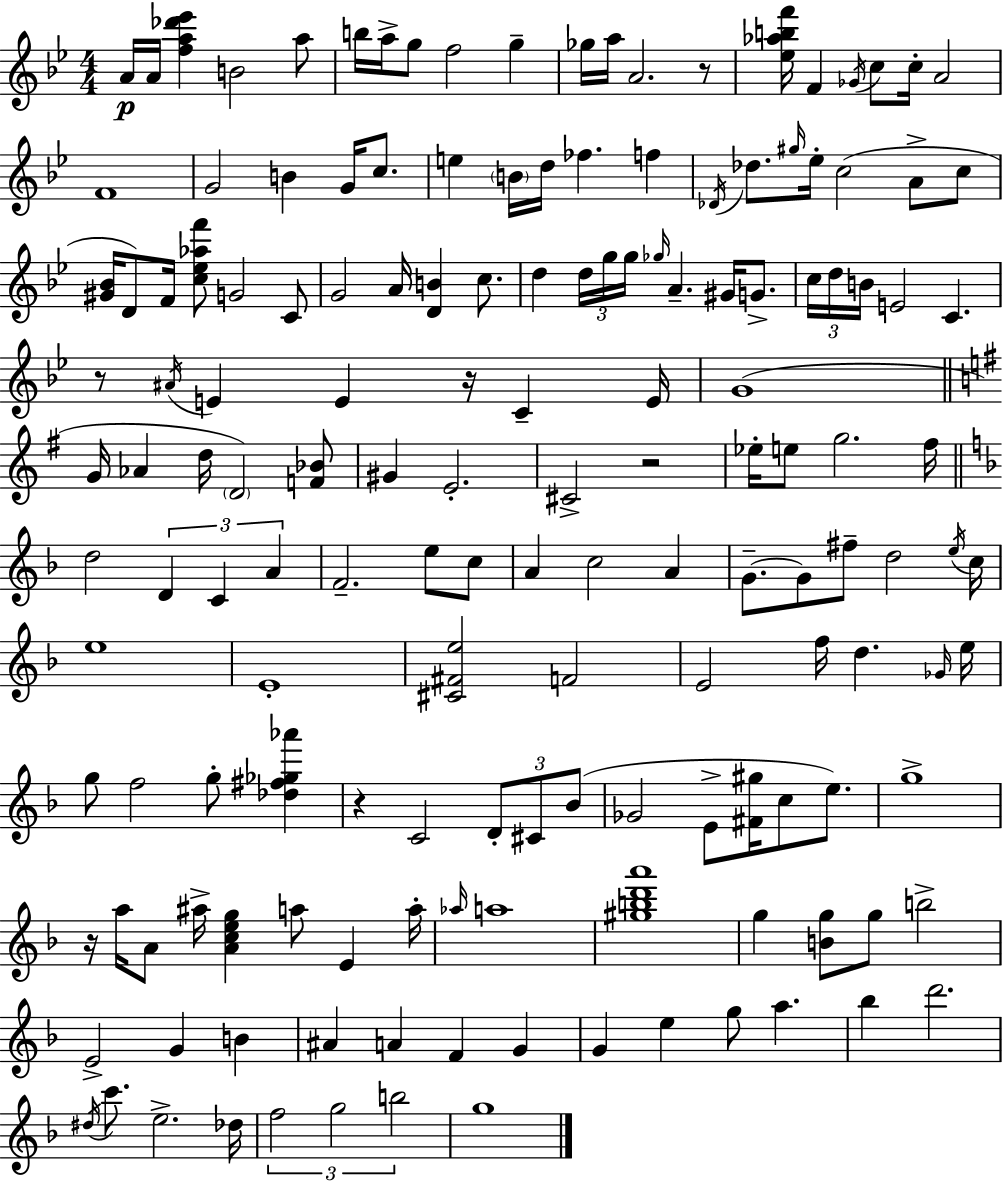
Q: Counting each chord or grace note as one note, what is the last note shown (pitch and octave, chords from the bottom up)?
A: G5